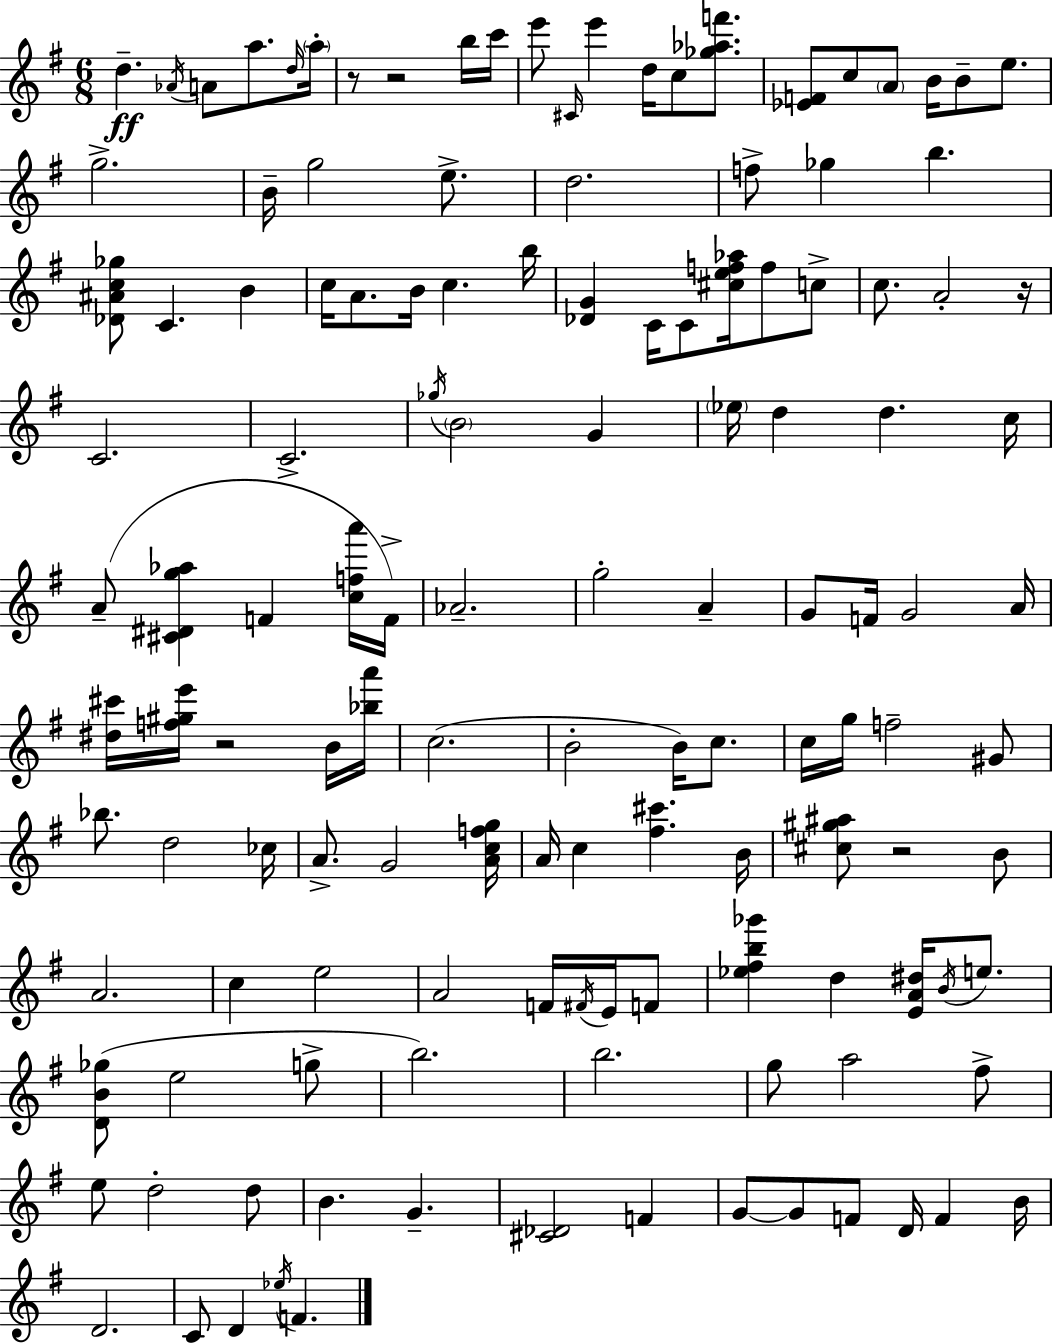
D5/q. {Ab4/s} A4/e A5/e. {D5/s} A5/s R/e R/h B5/s C6/s E6/e {C#4/s} E6/q D5/s C5/e [Gb5,Ab5,F6]/e. [Eb4,F4]/e C5/e A4/e B4/s B4/e E5/e. G5/h. B4/s G5/h E5/e. D5/h. F5/e Gb5/q B5/q. [Db4,A#4,C5,Gb5]/e C4/q. B4/q C5/s A4/e. B4/s C5/q. B5/s [Db4,G4]/q C4/s C4/e [C#5,E5,F5,Ab5]/s F5/e C5/e C5/e. A4/h R/s C4/h. C4/h. {Gb5/s} B4/h G4/q Eb5/s D5/q D5/q. C5/s A4/e [C#4,D#4,G5,Ab5]/q F4/q [C5,F5,A6]/s F4/s Ab4/h. G5/h A4/q G4/e F4/s G4/h A4/s [D#5,C#6]/s [F5,G#5,E6]/s R/h B4/s [Bb5,A6]/s C5/h. B4/h B4/s C5/e. C5/s G5/s F5/h G#4/e Bb5/e. D5/h Cb5/s A4/e. G4/h [A4,C5,F5,G5]/s A4/s C5/q [F#5,C#6]/q. B4/s [C#5,G#5,A#5]/e R/h B4/e A4/h. C5/q E5/h A4/h F4/s {F#4/s} E4/s F4/e [Eb5,F#5,B5,Gb6]/q D5/q [E4,A4,D#5]/s {B4/s} E5/e. [D4,B4,Gb5]/e E5/h G5/e B5/h. B5/h. G5/e A5/h F#5/e E5/e D5/h D5/e B4/q. G4/q. [C#4,Db4]/h F4/q G4/e G4/e F4/e D4/s F4/q B4/s D4/h. C4/e D4/q {Eb5/s} F4/q.